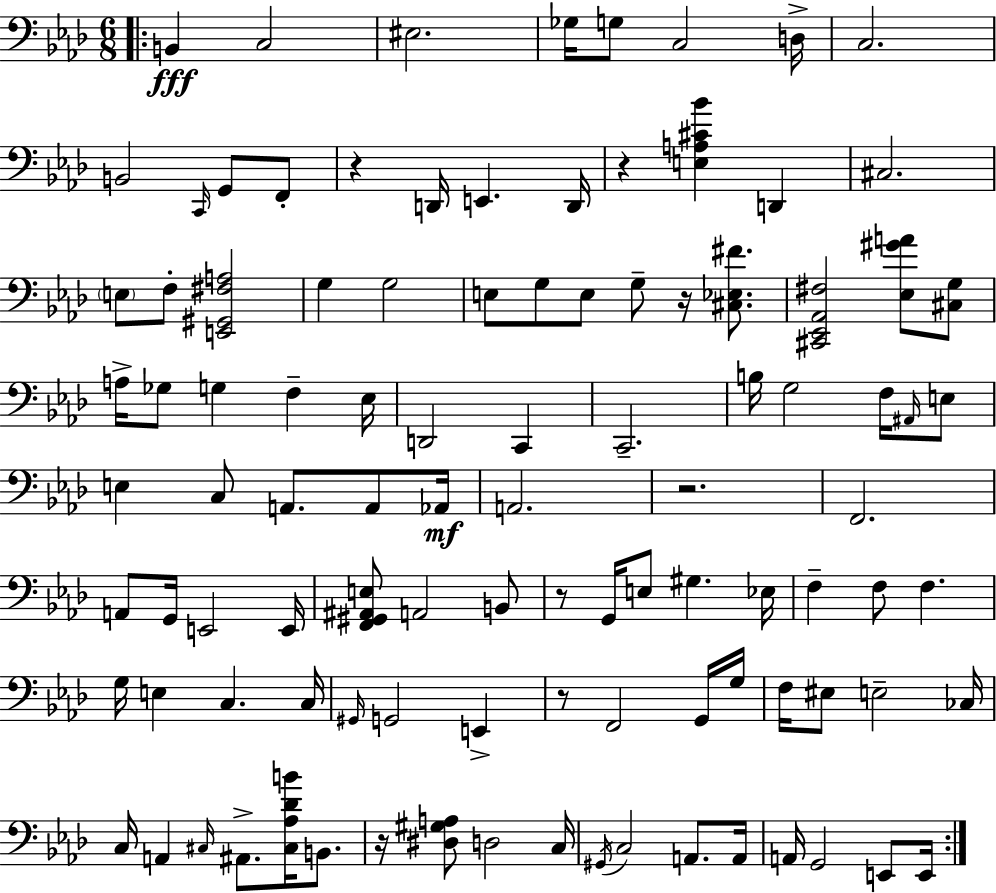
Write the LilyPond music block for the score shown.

{
  \clef bass
  \numericTimeSignature
  \time 6/8
  \key aes \major
  \repeat volta 2 { \bar ".|:" b,4\fff c2 | eis2. | ges16 g8 c2 d16-> | c2. | \break b,2 \grace { c,16 } g,8 f,8-. | r4 d,16 e,4. d,16 | r4 <e a cis' bes'>4 d,4 | cis2. | \break \parenthesize e8 f8-. <e, gis, fis a>2 | g4 g2 | e8 g8 e8 g8-- r16 <cis ees fis'>8. | <cis, ees, aes, fis>2 <ees gis' a'>8 <cis g>8 | \break a16-> ges8 g4 f4-- ees16 | d,2 c,4 | c,2.-- | b16 g2 f16 \grace { ais,16 } e8 | \break e4 c8 a,8. a,8 aes,16\mf | a,2. | r2. | f,2. | \break a,8 g,16 e,2 e,16 | <f, gis, ais, e>8 a,2 b,8 | r8 g,16 e8 gis4. ees16 | f4-- f8 f4. | \break g16 e4 c4. c16 | \grace { gis,16 } g,2 e,4-> | r8 f,2 g,16 g16 | f16 eis8 e2-- ces16 | \break c16 a,4 \grace { cis16 } ais,8.-> <cis aes des' b'>16 b,8. | r16 <dis gis a>8 d2 c16 | \acciaccatura { gis,16 } c2 a,8. a,16 | a,16 g,2 e,8 e,16 | \break }
}